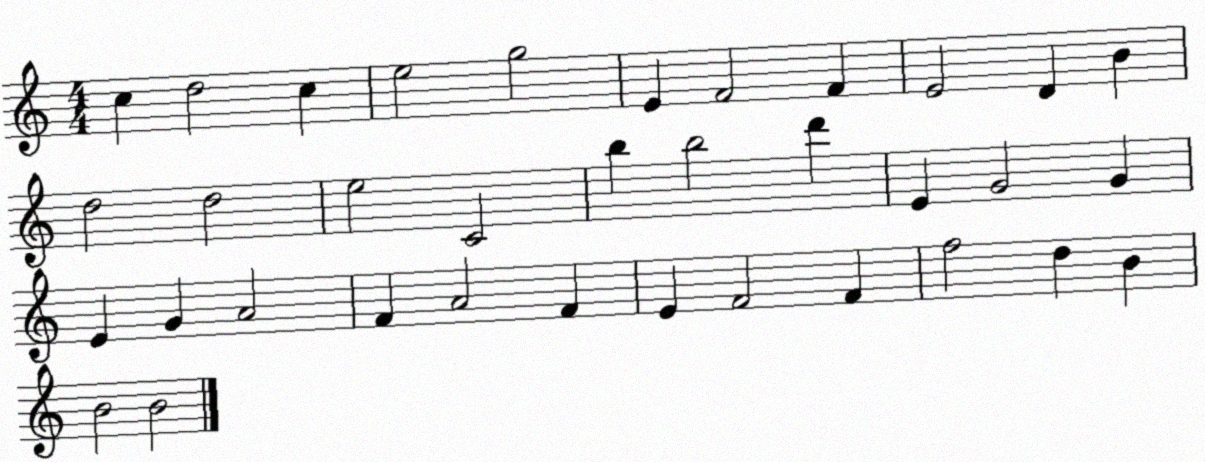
X:1
T:
M:4/4
L:1/8
K:C
c2 d4 c2 | e4 g4 | E2 F4 F2 | E4 D2 B2 |
d4 d4 | e4 C4 | b2 b4 d'2 | E2 G4 G2 |
E2 G2 A4 | F2 A4 F2 | E2 F4 F2 | f4 d2 B2 |
B4 B4 |]